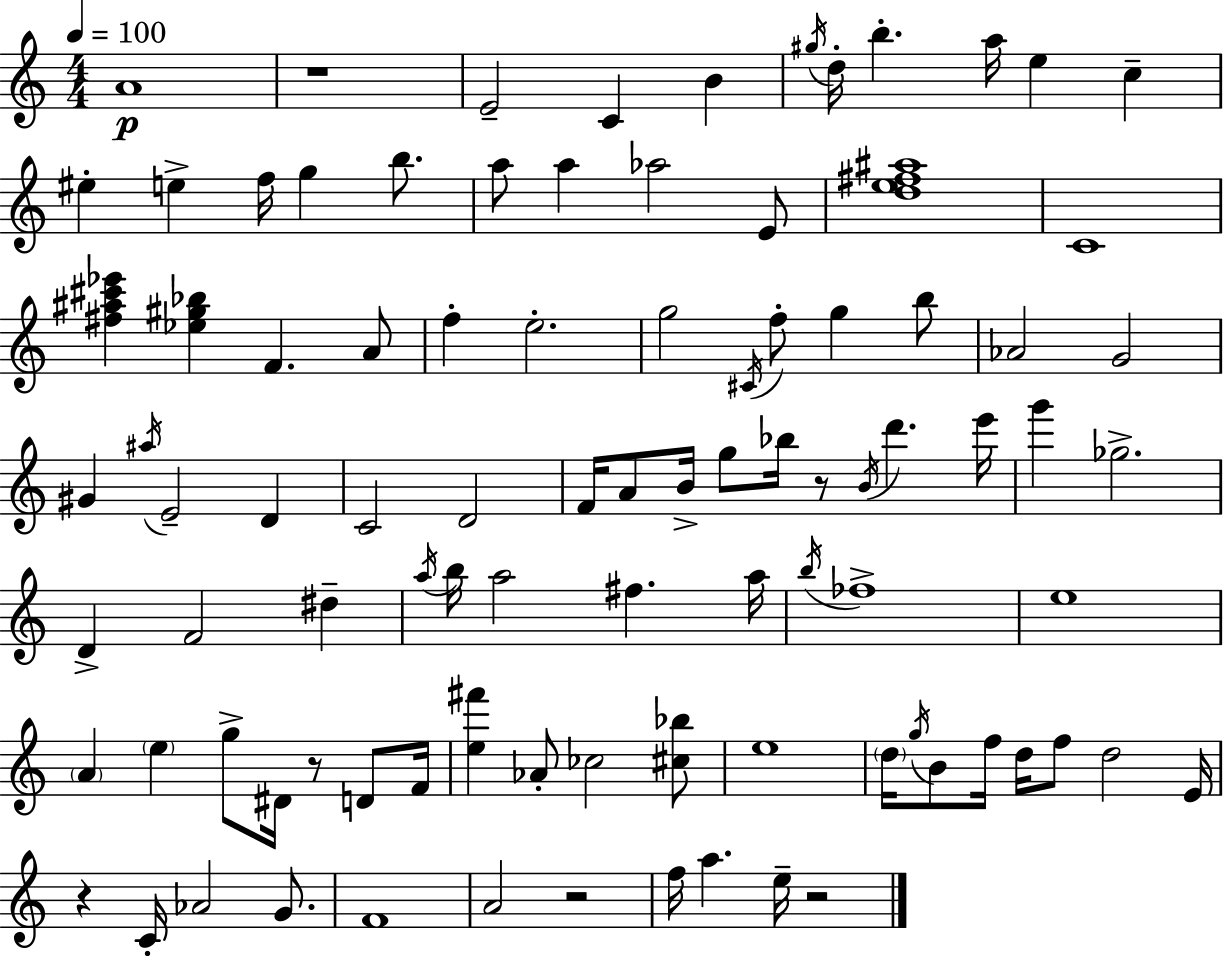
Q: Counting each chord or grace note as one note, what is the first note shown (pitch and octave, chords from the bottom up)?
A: A4